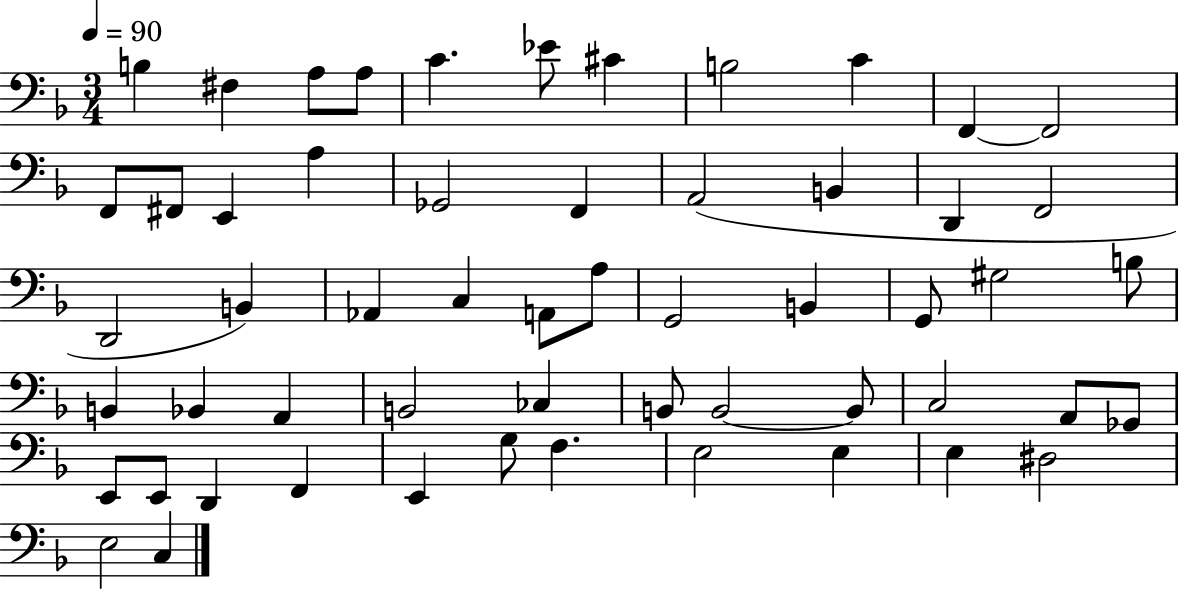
{
  \clef bass
  \numericTimeSignature
  \time 3/4
  \key f \major
  \tempo 4 = 90
  b4 fis4 a8 a8 | c'4. ees'8 cis'4 | b2 c'4 | f,4~ f,2 | \break f,8 fis,8 e,4 a4 | ges,2 f,4 | a,2( b,4 | d,4 f,2 | \break d,2 b,4) | aes,4 c4 a,8 a8 | g,2 b,4 | g,8 gis2 b8 | \break b,4 bes,4 a,4 | b,2 ces4 | b,8 b,2~ b,8 | c2 a,8 ges,8 | \break e,8 e,8 d,4 f,4 | e,4 g8 f4. | e2 e4 | e4 dis2 | \break e2 c4 | \bar "|."
}